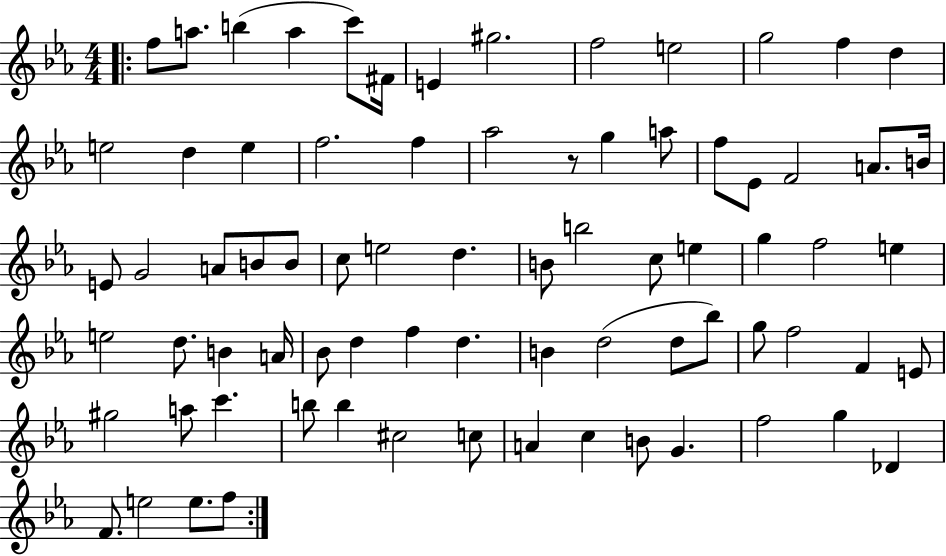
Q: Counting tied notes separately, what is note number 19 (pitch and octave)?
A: Ab5